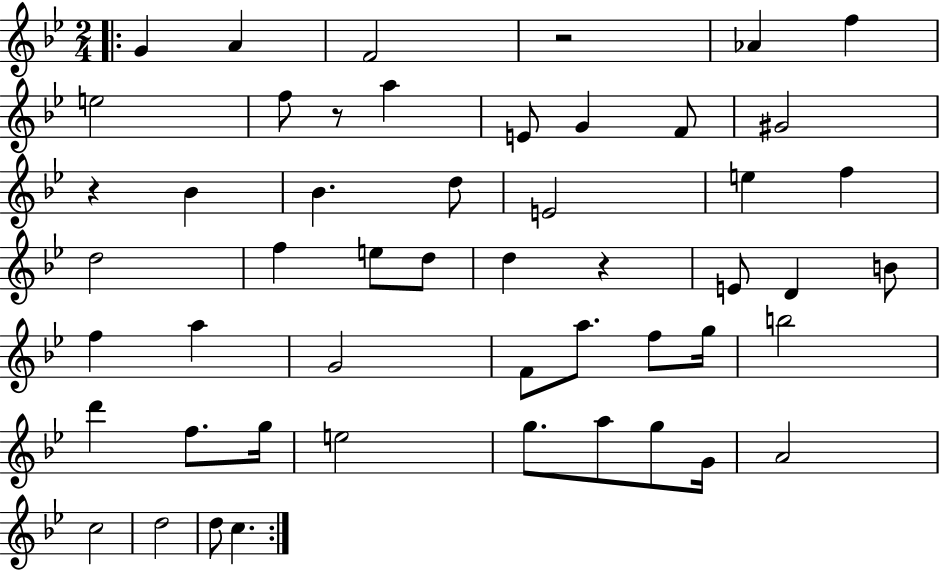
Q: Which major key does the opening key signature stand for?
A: Bb major